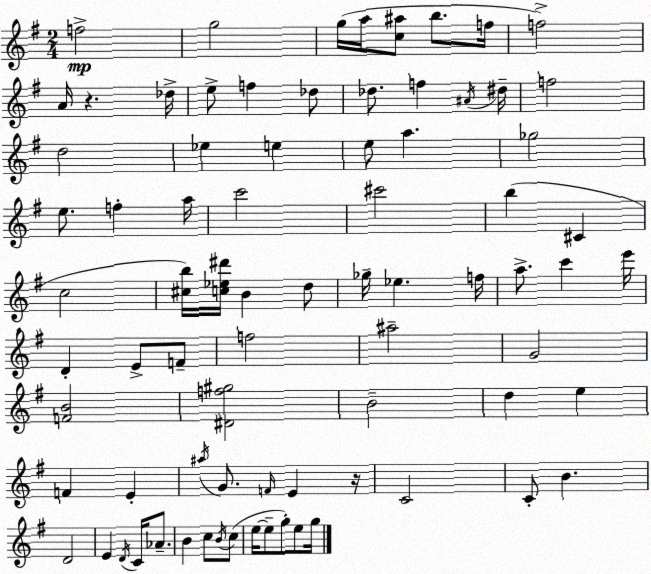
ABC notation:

X:1
T:
M:2/4
L:1/8
K:G
!mp!!accent!=f4 | g4 | (g/2 a/2 [c^a] b3/2 =f/2 | !accent!=f4) |
A/2 z3 !accent!_d/2 | !accent!e =f2 _d | _d3/2 =f2 {/^A/2} !tenuto!^d/2 | =f4 |
d4 | _e2 =e2 | e a3 | _g4 |
e3/2 .=f2 a/2 | c'4 | ^c'4 | (b2 ^C2 |
c4 | [^cb]/2) [=c_e^d']/2 B2 =d | !tenuto!_g/2 _e3 =f/2 | !accent!a3/2 c'2 e'/2 |
.D2 !accent!E !tenuto!=F | =f4 | !tenuto!^a4 | G4 |
[=FB]4 | [^D=f^g]4 | !tenuto!B4 | d2 e2 |
=F2 .E2 | {/^a/2} G3/2 {=F/2} E2 z/2 | C4 | .C B3 |
D4 | E2 {/D/2} C/2 !tenuto!_A3/2 | B2 c {/B/2} (c | e/2- !tenuto!e .g) e g/2 |]